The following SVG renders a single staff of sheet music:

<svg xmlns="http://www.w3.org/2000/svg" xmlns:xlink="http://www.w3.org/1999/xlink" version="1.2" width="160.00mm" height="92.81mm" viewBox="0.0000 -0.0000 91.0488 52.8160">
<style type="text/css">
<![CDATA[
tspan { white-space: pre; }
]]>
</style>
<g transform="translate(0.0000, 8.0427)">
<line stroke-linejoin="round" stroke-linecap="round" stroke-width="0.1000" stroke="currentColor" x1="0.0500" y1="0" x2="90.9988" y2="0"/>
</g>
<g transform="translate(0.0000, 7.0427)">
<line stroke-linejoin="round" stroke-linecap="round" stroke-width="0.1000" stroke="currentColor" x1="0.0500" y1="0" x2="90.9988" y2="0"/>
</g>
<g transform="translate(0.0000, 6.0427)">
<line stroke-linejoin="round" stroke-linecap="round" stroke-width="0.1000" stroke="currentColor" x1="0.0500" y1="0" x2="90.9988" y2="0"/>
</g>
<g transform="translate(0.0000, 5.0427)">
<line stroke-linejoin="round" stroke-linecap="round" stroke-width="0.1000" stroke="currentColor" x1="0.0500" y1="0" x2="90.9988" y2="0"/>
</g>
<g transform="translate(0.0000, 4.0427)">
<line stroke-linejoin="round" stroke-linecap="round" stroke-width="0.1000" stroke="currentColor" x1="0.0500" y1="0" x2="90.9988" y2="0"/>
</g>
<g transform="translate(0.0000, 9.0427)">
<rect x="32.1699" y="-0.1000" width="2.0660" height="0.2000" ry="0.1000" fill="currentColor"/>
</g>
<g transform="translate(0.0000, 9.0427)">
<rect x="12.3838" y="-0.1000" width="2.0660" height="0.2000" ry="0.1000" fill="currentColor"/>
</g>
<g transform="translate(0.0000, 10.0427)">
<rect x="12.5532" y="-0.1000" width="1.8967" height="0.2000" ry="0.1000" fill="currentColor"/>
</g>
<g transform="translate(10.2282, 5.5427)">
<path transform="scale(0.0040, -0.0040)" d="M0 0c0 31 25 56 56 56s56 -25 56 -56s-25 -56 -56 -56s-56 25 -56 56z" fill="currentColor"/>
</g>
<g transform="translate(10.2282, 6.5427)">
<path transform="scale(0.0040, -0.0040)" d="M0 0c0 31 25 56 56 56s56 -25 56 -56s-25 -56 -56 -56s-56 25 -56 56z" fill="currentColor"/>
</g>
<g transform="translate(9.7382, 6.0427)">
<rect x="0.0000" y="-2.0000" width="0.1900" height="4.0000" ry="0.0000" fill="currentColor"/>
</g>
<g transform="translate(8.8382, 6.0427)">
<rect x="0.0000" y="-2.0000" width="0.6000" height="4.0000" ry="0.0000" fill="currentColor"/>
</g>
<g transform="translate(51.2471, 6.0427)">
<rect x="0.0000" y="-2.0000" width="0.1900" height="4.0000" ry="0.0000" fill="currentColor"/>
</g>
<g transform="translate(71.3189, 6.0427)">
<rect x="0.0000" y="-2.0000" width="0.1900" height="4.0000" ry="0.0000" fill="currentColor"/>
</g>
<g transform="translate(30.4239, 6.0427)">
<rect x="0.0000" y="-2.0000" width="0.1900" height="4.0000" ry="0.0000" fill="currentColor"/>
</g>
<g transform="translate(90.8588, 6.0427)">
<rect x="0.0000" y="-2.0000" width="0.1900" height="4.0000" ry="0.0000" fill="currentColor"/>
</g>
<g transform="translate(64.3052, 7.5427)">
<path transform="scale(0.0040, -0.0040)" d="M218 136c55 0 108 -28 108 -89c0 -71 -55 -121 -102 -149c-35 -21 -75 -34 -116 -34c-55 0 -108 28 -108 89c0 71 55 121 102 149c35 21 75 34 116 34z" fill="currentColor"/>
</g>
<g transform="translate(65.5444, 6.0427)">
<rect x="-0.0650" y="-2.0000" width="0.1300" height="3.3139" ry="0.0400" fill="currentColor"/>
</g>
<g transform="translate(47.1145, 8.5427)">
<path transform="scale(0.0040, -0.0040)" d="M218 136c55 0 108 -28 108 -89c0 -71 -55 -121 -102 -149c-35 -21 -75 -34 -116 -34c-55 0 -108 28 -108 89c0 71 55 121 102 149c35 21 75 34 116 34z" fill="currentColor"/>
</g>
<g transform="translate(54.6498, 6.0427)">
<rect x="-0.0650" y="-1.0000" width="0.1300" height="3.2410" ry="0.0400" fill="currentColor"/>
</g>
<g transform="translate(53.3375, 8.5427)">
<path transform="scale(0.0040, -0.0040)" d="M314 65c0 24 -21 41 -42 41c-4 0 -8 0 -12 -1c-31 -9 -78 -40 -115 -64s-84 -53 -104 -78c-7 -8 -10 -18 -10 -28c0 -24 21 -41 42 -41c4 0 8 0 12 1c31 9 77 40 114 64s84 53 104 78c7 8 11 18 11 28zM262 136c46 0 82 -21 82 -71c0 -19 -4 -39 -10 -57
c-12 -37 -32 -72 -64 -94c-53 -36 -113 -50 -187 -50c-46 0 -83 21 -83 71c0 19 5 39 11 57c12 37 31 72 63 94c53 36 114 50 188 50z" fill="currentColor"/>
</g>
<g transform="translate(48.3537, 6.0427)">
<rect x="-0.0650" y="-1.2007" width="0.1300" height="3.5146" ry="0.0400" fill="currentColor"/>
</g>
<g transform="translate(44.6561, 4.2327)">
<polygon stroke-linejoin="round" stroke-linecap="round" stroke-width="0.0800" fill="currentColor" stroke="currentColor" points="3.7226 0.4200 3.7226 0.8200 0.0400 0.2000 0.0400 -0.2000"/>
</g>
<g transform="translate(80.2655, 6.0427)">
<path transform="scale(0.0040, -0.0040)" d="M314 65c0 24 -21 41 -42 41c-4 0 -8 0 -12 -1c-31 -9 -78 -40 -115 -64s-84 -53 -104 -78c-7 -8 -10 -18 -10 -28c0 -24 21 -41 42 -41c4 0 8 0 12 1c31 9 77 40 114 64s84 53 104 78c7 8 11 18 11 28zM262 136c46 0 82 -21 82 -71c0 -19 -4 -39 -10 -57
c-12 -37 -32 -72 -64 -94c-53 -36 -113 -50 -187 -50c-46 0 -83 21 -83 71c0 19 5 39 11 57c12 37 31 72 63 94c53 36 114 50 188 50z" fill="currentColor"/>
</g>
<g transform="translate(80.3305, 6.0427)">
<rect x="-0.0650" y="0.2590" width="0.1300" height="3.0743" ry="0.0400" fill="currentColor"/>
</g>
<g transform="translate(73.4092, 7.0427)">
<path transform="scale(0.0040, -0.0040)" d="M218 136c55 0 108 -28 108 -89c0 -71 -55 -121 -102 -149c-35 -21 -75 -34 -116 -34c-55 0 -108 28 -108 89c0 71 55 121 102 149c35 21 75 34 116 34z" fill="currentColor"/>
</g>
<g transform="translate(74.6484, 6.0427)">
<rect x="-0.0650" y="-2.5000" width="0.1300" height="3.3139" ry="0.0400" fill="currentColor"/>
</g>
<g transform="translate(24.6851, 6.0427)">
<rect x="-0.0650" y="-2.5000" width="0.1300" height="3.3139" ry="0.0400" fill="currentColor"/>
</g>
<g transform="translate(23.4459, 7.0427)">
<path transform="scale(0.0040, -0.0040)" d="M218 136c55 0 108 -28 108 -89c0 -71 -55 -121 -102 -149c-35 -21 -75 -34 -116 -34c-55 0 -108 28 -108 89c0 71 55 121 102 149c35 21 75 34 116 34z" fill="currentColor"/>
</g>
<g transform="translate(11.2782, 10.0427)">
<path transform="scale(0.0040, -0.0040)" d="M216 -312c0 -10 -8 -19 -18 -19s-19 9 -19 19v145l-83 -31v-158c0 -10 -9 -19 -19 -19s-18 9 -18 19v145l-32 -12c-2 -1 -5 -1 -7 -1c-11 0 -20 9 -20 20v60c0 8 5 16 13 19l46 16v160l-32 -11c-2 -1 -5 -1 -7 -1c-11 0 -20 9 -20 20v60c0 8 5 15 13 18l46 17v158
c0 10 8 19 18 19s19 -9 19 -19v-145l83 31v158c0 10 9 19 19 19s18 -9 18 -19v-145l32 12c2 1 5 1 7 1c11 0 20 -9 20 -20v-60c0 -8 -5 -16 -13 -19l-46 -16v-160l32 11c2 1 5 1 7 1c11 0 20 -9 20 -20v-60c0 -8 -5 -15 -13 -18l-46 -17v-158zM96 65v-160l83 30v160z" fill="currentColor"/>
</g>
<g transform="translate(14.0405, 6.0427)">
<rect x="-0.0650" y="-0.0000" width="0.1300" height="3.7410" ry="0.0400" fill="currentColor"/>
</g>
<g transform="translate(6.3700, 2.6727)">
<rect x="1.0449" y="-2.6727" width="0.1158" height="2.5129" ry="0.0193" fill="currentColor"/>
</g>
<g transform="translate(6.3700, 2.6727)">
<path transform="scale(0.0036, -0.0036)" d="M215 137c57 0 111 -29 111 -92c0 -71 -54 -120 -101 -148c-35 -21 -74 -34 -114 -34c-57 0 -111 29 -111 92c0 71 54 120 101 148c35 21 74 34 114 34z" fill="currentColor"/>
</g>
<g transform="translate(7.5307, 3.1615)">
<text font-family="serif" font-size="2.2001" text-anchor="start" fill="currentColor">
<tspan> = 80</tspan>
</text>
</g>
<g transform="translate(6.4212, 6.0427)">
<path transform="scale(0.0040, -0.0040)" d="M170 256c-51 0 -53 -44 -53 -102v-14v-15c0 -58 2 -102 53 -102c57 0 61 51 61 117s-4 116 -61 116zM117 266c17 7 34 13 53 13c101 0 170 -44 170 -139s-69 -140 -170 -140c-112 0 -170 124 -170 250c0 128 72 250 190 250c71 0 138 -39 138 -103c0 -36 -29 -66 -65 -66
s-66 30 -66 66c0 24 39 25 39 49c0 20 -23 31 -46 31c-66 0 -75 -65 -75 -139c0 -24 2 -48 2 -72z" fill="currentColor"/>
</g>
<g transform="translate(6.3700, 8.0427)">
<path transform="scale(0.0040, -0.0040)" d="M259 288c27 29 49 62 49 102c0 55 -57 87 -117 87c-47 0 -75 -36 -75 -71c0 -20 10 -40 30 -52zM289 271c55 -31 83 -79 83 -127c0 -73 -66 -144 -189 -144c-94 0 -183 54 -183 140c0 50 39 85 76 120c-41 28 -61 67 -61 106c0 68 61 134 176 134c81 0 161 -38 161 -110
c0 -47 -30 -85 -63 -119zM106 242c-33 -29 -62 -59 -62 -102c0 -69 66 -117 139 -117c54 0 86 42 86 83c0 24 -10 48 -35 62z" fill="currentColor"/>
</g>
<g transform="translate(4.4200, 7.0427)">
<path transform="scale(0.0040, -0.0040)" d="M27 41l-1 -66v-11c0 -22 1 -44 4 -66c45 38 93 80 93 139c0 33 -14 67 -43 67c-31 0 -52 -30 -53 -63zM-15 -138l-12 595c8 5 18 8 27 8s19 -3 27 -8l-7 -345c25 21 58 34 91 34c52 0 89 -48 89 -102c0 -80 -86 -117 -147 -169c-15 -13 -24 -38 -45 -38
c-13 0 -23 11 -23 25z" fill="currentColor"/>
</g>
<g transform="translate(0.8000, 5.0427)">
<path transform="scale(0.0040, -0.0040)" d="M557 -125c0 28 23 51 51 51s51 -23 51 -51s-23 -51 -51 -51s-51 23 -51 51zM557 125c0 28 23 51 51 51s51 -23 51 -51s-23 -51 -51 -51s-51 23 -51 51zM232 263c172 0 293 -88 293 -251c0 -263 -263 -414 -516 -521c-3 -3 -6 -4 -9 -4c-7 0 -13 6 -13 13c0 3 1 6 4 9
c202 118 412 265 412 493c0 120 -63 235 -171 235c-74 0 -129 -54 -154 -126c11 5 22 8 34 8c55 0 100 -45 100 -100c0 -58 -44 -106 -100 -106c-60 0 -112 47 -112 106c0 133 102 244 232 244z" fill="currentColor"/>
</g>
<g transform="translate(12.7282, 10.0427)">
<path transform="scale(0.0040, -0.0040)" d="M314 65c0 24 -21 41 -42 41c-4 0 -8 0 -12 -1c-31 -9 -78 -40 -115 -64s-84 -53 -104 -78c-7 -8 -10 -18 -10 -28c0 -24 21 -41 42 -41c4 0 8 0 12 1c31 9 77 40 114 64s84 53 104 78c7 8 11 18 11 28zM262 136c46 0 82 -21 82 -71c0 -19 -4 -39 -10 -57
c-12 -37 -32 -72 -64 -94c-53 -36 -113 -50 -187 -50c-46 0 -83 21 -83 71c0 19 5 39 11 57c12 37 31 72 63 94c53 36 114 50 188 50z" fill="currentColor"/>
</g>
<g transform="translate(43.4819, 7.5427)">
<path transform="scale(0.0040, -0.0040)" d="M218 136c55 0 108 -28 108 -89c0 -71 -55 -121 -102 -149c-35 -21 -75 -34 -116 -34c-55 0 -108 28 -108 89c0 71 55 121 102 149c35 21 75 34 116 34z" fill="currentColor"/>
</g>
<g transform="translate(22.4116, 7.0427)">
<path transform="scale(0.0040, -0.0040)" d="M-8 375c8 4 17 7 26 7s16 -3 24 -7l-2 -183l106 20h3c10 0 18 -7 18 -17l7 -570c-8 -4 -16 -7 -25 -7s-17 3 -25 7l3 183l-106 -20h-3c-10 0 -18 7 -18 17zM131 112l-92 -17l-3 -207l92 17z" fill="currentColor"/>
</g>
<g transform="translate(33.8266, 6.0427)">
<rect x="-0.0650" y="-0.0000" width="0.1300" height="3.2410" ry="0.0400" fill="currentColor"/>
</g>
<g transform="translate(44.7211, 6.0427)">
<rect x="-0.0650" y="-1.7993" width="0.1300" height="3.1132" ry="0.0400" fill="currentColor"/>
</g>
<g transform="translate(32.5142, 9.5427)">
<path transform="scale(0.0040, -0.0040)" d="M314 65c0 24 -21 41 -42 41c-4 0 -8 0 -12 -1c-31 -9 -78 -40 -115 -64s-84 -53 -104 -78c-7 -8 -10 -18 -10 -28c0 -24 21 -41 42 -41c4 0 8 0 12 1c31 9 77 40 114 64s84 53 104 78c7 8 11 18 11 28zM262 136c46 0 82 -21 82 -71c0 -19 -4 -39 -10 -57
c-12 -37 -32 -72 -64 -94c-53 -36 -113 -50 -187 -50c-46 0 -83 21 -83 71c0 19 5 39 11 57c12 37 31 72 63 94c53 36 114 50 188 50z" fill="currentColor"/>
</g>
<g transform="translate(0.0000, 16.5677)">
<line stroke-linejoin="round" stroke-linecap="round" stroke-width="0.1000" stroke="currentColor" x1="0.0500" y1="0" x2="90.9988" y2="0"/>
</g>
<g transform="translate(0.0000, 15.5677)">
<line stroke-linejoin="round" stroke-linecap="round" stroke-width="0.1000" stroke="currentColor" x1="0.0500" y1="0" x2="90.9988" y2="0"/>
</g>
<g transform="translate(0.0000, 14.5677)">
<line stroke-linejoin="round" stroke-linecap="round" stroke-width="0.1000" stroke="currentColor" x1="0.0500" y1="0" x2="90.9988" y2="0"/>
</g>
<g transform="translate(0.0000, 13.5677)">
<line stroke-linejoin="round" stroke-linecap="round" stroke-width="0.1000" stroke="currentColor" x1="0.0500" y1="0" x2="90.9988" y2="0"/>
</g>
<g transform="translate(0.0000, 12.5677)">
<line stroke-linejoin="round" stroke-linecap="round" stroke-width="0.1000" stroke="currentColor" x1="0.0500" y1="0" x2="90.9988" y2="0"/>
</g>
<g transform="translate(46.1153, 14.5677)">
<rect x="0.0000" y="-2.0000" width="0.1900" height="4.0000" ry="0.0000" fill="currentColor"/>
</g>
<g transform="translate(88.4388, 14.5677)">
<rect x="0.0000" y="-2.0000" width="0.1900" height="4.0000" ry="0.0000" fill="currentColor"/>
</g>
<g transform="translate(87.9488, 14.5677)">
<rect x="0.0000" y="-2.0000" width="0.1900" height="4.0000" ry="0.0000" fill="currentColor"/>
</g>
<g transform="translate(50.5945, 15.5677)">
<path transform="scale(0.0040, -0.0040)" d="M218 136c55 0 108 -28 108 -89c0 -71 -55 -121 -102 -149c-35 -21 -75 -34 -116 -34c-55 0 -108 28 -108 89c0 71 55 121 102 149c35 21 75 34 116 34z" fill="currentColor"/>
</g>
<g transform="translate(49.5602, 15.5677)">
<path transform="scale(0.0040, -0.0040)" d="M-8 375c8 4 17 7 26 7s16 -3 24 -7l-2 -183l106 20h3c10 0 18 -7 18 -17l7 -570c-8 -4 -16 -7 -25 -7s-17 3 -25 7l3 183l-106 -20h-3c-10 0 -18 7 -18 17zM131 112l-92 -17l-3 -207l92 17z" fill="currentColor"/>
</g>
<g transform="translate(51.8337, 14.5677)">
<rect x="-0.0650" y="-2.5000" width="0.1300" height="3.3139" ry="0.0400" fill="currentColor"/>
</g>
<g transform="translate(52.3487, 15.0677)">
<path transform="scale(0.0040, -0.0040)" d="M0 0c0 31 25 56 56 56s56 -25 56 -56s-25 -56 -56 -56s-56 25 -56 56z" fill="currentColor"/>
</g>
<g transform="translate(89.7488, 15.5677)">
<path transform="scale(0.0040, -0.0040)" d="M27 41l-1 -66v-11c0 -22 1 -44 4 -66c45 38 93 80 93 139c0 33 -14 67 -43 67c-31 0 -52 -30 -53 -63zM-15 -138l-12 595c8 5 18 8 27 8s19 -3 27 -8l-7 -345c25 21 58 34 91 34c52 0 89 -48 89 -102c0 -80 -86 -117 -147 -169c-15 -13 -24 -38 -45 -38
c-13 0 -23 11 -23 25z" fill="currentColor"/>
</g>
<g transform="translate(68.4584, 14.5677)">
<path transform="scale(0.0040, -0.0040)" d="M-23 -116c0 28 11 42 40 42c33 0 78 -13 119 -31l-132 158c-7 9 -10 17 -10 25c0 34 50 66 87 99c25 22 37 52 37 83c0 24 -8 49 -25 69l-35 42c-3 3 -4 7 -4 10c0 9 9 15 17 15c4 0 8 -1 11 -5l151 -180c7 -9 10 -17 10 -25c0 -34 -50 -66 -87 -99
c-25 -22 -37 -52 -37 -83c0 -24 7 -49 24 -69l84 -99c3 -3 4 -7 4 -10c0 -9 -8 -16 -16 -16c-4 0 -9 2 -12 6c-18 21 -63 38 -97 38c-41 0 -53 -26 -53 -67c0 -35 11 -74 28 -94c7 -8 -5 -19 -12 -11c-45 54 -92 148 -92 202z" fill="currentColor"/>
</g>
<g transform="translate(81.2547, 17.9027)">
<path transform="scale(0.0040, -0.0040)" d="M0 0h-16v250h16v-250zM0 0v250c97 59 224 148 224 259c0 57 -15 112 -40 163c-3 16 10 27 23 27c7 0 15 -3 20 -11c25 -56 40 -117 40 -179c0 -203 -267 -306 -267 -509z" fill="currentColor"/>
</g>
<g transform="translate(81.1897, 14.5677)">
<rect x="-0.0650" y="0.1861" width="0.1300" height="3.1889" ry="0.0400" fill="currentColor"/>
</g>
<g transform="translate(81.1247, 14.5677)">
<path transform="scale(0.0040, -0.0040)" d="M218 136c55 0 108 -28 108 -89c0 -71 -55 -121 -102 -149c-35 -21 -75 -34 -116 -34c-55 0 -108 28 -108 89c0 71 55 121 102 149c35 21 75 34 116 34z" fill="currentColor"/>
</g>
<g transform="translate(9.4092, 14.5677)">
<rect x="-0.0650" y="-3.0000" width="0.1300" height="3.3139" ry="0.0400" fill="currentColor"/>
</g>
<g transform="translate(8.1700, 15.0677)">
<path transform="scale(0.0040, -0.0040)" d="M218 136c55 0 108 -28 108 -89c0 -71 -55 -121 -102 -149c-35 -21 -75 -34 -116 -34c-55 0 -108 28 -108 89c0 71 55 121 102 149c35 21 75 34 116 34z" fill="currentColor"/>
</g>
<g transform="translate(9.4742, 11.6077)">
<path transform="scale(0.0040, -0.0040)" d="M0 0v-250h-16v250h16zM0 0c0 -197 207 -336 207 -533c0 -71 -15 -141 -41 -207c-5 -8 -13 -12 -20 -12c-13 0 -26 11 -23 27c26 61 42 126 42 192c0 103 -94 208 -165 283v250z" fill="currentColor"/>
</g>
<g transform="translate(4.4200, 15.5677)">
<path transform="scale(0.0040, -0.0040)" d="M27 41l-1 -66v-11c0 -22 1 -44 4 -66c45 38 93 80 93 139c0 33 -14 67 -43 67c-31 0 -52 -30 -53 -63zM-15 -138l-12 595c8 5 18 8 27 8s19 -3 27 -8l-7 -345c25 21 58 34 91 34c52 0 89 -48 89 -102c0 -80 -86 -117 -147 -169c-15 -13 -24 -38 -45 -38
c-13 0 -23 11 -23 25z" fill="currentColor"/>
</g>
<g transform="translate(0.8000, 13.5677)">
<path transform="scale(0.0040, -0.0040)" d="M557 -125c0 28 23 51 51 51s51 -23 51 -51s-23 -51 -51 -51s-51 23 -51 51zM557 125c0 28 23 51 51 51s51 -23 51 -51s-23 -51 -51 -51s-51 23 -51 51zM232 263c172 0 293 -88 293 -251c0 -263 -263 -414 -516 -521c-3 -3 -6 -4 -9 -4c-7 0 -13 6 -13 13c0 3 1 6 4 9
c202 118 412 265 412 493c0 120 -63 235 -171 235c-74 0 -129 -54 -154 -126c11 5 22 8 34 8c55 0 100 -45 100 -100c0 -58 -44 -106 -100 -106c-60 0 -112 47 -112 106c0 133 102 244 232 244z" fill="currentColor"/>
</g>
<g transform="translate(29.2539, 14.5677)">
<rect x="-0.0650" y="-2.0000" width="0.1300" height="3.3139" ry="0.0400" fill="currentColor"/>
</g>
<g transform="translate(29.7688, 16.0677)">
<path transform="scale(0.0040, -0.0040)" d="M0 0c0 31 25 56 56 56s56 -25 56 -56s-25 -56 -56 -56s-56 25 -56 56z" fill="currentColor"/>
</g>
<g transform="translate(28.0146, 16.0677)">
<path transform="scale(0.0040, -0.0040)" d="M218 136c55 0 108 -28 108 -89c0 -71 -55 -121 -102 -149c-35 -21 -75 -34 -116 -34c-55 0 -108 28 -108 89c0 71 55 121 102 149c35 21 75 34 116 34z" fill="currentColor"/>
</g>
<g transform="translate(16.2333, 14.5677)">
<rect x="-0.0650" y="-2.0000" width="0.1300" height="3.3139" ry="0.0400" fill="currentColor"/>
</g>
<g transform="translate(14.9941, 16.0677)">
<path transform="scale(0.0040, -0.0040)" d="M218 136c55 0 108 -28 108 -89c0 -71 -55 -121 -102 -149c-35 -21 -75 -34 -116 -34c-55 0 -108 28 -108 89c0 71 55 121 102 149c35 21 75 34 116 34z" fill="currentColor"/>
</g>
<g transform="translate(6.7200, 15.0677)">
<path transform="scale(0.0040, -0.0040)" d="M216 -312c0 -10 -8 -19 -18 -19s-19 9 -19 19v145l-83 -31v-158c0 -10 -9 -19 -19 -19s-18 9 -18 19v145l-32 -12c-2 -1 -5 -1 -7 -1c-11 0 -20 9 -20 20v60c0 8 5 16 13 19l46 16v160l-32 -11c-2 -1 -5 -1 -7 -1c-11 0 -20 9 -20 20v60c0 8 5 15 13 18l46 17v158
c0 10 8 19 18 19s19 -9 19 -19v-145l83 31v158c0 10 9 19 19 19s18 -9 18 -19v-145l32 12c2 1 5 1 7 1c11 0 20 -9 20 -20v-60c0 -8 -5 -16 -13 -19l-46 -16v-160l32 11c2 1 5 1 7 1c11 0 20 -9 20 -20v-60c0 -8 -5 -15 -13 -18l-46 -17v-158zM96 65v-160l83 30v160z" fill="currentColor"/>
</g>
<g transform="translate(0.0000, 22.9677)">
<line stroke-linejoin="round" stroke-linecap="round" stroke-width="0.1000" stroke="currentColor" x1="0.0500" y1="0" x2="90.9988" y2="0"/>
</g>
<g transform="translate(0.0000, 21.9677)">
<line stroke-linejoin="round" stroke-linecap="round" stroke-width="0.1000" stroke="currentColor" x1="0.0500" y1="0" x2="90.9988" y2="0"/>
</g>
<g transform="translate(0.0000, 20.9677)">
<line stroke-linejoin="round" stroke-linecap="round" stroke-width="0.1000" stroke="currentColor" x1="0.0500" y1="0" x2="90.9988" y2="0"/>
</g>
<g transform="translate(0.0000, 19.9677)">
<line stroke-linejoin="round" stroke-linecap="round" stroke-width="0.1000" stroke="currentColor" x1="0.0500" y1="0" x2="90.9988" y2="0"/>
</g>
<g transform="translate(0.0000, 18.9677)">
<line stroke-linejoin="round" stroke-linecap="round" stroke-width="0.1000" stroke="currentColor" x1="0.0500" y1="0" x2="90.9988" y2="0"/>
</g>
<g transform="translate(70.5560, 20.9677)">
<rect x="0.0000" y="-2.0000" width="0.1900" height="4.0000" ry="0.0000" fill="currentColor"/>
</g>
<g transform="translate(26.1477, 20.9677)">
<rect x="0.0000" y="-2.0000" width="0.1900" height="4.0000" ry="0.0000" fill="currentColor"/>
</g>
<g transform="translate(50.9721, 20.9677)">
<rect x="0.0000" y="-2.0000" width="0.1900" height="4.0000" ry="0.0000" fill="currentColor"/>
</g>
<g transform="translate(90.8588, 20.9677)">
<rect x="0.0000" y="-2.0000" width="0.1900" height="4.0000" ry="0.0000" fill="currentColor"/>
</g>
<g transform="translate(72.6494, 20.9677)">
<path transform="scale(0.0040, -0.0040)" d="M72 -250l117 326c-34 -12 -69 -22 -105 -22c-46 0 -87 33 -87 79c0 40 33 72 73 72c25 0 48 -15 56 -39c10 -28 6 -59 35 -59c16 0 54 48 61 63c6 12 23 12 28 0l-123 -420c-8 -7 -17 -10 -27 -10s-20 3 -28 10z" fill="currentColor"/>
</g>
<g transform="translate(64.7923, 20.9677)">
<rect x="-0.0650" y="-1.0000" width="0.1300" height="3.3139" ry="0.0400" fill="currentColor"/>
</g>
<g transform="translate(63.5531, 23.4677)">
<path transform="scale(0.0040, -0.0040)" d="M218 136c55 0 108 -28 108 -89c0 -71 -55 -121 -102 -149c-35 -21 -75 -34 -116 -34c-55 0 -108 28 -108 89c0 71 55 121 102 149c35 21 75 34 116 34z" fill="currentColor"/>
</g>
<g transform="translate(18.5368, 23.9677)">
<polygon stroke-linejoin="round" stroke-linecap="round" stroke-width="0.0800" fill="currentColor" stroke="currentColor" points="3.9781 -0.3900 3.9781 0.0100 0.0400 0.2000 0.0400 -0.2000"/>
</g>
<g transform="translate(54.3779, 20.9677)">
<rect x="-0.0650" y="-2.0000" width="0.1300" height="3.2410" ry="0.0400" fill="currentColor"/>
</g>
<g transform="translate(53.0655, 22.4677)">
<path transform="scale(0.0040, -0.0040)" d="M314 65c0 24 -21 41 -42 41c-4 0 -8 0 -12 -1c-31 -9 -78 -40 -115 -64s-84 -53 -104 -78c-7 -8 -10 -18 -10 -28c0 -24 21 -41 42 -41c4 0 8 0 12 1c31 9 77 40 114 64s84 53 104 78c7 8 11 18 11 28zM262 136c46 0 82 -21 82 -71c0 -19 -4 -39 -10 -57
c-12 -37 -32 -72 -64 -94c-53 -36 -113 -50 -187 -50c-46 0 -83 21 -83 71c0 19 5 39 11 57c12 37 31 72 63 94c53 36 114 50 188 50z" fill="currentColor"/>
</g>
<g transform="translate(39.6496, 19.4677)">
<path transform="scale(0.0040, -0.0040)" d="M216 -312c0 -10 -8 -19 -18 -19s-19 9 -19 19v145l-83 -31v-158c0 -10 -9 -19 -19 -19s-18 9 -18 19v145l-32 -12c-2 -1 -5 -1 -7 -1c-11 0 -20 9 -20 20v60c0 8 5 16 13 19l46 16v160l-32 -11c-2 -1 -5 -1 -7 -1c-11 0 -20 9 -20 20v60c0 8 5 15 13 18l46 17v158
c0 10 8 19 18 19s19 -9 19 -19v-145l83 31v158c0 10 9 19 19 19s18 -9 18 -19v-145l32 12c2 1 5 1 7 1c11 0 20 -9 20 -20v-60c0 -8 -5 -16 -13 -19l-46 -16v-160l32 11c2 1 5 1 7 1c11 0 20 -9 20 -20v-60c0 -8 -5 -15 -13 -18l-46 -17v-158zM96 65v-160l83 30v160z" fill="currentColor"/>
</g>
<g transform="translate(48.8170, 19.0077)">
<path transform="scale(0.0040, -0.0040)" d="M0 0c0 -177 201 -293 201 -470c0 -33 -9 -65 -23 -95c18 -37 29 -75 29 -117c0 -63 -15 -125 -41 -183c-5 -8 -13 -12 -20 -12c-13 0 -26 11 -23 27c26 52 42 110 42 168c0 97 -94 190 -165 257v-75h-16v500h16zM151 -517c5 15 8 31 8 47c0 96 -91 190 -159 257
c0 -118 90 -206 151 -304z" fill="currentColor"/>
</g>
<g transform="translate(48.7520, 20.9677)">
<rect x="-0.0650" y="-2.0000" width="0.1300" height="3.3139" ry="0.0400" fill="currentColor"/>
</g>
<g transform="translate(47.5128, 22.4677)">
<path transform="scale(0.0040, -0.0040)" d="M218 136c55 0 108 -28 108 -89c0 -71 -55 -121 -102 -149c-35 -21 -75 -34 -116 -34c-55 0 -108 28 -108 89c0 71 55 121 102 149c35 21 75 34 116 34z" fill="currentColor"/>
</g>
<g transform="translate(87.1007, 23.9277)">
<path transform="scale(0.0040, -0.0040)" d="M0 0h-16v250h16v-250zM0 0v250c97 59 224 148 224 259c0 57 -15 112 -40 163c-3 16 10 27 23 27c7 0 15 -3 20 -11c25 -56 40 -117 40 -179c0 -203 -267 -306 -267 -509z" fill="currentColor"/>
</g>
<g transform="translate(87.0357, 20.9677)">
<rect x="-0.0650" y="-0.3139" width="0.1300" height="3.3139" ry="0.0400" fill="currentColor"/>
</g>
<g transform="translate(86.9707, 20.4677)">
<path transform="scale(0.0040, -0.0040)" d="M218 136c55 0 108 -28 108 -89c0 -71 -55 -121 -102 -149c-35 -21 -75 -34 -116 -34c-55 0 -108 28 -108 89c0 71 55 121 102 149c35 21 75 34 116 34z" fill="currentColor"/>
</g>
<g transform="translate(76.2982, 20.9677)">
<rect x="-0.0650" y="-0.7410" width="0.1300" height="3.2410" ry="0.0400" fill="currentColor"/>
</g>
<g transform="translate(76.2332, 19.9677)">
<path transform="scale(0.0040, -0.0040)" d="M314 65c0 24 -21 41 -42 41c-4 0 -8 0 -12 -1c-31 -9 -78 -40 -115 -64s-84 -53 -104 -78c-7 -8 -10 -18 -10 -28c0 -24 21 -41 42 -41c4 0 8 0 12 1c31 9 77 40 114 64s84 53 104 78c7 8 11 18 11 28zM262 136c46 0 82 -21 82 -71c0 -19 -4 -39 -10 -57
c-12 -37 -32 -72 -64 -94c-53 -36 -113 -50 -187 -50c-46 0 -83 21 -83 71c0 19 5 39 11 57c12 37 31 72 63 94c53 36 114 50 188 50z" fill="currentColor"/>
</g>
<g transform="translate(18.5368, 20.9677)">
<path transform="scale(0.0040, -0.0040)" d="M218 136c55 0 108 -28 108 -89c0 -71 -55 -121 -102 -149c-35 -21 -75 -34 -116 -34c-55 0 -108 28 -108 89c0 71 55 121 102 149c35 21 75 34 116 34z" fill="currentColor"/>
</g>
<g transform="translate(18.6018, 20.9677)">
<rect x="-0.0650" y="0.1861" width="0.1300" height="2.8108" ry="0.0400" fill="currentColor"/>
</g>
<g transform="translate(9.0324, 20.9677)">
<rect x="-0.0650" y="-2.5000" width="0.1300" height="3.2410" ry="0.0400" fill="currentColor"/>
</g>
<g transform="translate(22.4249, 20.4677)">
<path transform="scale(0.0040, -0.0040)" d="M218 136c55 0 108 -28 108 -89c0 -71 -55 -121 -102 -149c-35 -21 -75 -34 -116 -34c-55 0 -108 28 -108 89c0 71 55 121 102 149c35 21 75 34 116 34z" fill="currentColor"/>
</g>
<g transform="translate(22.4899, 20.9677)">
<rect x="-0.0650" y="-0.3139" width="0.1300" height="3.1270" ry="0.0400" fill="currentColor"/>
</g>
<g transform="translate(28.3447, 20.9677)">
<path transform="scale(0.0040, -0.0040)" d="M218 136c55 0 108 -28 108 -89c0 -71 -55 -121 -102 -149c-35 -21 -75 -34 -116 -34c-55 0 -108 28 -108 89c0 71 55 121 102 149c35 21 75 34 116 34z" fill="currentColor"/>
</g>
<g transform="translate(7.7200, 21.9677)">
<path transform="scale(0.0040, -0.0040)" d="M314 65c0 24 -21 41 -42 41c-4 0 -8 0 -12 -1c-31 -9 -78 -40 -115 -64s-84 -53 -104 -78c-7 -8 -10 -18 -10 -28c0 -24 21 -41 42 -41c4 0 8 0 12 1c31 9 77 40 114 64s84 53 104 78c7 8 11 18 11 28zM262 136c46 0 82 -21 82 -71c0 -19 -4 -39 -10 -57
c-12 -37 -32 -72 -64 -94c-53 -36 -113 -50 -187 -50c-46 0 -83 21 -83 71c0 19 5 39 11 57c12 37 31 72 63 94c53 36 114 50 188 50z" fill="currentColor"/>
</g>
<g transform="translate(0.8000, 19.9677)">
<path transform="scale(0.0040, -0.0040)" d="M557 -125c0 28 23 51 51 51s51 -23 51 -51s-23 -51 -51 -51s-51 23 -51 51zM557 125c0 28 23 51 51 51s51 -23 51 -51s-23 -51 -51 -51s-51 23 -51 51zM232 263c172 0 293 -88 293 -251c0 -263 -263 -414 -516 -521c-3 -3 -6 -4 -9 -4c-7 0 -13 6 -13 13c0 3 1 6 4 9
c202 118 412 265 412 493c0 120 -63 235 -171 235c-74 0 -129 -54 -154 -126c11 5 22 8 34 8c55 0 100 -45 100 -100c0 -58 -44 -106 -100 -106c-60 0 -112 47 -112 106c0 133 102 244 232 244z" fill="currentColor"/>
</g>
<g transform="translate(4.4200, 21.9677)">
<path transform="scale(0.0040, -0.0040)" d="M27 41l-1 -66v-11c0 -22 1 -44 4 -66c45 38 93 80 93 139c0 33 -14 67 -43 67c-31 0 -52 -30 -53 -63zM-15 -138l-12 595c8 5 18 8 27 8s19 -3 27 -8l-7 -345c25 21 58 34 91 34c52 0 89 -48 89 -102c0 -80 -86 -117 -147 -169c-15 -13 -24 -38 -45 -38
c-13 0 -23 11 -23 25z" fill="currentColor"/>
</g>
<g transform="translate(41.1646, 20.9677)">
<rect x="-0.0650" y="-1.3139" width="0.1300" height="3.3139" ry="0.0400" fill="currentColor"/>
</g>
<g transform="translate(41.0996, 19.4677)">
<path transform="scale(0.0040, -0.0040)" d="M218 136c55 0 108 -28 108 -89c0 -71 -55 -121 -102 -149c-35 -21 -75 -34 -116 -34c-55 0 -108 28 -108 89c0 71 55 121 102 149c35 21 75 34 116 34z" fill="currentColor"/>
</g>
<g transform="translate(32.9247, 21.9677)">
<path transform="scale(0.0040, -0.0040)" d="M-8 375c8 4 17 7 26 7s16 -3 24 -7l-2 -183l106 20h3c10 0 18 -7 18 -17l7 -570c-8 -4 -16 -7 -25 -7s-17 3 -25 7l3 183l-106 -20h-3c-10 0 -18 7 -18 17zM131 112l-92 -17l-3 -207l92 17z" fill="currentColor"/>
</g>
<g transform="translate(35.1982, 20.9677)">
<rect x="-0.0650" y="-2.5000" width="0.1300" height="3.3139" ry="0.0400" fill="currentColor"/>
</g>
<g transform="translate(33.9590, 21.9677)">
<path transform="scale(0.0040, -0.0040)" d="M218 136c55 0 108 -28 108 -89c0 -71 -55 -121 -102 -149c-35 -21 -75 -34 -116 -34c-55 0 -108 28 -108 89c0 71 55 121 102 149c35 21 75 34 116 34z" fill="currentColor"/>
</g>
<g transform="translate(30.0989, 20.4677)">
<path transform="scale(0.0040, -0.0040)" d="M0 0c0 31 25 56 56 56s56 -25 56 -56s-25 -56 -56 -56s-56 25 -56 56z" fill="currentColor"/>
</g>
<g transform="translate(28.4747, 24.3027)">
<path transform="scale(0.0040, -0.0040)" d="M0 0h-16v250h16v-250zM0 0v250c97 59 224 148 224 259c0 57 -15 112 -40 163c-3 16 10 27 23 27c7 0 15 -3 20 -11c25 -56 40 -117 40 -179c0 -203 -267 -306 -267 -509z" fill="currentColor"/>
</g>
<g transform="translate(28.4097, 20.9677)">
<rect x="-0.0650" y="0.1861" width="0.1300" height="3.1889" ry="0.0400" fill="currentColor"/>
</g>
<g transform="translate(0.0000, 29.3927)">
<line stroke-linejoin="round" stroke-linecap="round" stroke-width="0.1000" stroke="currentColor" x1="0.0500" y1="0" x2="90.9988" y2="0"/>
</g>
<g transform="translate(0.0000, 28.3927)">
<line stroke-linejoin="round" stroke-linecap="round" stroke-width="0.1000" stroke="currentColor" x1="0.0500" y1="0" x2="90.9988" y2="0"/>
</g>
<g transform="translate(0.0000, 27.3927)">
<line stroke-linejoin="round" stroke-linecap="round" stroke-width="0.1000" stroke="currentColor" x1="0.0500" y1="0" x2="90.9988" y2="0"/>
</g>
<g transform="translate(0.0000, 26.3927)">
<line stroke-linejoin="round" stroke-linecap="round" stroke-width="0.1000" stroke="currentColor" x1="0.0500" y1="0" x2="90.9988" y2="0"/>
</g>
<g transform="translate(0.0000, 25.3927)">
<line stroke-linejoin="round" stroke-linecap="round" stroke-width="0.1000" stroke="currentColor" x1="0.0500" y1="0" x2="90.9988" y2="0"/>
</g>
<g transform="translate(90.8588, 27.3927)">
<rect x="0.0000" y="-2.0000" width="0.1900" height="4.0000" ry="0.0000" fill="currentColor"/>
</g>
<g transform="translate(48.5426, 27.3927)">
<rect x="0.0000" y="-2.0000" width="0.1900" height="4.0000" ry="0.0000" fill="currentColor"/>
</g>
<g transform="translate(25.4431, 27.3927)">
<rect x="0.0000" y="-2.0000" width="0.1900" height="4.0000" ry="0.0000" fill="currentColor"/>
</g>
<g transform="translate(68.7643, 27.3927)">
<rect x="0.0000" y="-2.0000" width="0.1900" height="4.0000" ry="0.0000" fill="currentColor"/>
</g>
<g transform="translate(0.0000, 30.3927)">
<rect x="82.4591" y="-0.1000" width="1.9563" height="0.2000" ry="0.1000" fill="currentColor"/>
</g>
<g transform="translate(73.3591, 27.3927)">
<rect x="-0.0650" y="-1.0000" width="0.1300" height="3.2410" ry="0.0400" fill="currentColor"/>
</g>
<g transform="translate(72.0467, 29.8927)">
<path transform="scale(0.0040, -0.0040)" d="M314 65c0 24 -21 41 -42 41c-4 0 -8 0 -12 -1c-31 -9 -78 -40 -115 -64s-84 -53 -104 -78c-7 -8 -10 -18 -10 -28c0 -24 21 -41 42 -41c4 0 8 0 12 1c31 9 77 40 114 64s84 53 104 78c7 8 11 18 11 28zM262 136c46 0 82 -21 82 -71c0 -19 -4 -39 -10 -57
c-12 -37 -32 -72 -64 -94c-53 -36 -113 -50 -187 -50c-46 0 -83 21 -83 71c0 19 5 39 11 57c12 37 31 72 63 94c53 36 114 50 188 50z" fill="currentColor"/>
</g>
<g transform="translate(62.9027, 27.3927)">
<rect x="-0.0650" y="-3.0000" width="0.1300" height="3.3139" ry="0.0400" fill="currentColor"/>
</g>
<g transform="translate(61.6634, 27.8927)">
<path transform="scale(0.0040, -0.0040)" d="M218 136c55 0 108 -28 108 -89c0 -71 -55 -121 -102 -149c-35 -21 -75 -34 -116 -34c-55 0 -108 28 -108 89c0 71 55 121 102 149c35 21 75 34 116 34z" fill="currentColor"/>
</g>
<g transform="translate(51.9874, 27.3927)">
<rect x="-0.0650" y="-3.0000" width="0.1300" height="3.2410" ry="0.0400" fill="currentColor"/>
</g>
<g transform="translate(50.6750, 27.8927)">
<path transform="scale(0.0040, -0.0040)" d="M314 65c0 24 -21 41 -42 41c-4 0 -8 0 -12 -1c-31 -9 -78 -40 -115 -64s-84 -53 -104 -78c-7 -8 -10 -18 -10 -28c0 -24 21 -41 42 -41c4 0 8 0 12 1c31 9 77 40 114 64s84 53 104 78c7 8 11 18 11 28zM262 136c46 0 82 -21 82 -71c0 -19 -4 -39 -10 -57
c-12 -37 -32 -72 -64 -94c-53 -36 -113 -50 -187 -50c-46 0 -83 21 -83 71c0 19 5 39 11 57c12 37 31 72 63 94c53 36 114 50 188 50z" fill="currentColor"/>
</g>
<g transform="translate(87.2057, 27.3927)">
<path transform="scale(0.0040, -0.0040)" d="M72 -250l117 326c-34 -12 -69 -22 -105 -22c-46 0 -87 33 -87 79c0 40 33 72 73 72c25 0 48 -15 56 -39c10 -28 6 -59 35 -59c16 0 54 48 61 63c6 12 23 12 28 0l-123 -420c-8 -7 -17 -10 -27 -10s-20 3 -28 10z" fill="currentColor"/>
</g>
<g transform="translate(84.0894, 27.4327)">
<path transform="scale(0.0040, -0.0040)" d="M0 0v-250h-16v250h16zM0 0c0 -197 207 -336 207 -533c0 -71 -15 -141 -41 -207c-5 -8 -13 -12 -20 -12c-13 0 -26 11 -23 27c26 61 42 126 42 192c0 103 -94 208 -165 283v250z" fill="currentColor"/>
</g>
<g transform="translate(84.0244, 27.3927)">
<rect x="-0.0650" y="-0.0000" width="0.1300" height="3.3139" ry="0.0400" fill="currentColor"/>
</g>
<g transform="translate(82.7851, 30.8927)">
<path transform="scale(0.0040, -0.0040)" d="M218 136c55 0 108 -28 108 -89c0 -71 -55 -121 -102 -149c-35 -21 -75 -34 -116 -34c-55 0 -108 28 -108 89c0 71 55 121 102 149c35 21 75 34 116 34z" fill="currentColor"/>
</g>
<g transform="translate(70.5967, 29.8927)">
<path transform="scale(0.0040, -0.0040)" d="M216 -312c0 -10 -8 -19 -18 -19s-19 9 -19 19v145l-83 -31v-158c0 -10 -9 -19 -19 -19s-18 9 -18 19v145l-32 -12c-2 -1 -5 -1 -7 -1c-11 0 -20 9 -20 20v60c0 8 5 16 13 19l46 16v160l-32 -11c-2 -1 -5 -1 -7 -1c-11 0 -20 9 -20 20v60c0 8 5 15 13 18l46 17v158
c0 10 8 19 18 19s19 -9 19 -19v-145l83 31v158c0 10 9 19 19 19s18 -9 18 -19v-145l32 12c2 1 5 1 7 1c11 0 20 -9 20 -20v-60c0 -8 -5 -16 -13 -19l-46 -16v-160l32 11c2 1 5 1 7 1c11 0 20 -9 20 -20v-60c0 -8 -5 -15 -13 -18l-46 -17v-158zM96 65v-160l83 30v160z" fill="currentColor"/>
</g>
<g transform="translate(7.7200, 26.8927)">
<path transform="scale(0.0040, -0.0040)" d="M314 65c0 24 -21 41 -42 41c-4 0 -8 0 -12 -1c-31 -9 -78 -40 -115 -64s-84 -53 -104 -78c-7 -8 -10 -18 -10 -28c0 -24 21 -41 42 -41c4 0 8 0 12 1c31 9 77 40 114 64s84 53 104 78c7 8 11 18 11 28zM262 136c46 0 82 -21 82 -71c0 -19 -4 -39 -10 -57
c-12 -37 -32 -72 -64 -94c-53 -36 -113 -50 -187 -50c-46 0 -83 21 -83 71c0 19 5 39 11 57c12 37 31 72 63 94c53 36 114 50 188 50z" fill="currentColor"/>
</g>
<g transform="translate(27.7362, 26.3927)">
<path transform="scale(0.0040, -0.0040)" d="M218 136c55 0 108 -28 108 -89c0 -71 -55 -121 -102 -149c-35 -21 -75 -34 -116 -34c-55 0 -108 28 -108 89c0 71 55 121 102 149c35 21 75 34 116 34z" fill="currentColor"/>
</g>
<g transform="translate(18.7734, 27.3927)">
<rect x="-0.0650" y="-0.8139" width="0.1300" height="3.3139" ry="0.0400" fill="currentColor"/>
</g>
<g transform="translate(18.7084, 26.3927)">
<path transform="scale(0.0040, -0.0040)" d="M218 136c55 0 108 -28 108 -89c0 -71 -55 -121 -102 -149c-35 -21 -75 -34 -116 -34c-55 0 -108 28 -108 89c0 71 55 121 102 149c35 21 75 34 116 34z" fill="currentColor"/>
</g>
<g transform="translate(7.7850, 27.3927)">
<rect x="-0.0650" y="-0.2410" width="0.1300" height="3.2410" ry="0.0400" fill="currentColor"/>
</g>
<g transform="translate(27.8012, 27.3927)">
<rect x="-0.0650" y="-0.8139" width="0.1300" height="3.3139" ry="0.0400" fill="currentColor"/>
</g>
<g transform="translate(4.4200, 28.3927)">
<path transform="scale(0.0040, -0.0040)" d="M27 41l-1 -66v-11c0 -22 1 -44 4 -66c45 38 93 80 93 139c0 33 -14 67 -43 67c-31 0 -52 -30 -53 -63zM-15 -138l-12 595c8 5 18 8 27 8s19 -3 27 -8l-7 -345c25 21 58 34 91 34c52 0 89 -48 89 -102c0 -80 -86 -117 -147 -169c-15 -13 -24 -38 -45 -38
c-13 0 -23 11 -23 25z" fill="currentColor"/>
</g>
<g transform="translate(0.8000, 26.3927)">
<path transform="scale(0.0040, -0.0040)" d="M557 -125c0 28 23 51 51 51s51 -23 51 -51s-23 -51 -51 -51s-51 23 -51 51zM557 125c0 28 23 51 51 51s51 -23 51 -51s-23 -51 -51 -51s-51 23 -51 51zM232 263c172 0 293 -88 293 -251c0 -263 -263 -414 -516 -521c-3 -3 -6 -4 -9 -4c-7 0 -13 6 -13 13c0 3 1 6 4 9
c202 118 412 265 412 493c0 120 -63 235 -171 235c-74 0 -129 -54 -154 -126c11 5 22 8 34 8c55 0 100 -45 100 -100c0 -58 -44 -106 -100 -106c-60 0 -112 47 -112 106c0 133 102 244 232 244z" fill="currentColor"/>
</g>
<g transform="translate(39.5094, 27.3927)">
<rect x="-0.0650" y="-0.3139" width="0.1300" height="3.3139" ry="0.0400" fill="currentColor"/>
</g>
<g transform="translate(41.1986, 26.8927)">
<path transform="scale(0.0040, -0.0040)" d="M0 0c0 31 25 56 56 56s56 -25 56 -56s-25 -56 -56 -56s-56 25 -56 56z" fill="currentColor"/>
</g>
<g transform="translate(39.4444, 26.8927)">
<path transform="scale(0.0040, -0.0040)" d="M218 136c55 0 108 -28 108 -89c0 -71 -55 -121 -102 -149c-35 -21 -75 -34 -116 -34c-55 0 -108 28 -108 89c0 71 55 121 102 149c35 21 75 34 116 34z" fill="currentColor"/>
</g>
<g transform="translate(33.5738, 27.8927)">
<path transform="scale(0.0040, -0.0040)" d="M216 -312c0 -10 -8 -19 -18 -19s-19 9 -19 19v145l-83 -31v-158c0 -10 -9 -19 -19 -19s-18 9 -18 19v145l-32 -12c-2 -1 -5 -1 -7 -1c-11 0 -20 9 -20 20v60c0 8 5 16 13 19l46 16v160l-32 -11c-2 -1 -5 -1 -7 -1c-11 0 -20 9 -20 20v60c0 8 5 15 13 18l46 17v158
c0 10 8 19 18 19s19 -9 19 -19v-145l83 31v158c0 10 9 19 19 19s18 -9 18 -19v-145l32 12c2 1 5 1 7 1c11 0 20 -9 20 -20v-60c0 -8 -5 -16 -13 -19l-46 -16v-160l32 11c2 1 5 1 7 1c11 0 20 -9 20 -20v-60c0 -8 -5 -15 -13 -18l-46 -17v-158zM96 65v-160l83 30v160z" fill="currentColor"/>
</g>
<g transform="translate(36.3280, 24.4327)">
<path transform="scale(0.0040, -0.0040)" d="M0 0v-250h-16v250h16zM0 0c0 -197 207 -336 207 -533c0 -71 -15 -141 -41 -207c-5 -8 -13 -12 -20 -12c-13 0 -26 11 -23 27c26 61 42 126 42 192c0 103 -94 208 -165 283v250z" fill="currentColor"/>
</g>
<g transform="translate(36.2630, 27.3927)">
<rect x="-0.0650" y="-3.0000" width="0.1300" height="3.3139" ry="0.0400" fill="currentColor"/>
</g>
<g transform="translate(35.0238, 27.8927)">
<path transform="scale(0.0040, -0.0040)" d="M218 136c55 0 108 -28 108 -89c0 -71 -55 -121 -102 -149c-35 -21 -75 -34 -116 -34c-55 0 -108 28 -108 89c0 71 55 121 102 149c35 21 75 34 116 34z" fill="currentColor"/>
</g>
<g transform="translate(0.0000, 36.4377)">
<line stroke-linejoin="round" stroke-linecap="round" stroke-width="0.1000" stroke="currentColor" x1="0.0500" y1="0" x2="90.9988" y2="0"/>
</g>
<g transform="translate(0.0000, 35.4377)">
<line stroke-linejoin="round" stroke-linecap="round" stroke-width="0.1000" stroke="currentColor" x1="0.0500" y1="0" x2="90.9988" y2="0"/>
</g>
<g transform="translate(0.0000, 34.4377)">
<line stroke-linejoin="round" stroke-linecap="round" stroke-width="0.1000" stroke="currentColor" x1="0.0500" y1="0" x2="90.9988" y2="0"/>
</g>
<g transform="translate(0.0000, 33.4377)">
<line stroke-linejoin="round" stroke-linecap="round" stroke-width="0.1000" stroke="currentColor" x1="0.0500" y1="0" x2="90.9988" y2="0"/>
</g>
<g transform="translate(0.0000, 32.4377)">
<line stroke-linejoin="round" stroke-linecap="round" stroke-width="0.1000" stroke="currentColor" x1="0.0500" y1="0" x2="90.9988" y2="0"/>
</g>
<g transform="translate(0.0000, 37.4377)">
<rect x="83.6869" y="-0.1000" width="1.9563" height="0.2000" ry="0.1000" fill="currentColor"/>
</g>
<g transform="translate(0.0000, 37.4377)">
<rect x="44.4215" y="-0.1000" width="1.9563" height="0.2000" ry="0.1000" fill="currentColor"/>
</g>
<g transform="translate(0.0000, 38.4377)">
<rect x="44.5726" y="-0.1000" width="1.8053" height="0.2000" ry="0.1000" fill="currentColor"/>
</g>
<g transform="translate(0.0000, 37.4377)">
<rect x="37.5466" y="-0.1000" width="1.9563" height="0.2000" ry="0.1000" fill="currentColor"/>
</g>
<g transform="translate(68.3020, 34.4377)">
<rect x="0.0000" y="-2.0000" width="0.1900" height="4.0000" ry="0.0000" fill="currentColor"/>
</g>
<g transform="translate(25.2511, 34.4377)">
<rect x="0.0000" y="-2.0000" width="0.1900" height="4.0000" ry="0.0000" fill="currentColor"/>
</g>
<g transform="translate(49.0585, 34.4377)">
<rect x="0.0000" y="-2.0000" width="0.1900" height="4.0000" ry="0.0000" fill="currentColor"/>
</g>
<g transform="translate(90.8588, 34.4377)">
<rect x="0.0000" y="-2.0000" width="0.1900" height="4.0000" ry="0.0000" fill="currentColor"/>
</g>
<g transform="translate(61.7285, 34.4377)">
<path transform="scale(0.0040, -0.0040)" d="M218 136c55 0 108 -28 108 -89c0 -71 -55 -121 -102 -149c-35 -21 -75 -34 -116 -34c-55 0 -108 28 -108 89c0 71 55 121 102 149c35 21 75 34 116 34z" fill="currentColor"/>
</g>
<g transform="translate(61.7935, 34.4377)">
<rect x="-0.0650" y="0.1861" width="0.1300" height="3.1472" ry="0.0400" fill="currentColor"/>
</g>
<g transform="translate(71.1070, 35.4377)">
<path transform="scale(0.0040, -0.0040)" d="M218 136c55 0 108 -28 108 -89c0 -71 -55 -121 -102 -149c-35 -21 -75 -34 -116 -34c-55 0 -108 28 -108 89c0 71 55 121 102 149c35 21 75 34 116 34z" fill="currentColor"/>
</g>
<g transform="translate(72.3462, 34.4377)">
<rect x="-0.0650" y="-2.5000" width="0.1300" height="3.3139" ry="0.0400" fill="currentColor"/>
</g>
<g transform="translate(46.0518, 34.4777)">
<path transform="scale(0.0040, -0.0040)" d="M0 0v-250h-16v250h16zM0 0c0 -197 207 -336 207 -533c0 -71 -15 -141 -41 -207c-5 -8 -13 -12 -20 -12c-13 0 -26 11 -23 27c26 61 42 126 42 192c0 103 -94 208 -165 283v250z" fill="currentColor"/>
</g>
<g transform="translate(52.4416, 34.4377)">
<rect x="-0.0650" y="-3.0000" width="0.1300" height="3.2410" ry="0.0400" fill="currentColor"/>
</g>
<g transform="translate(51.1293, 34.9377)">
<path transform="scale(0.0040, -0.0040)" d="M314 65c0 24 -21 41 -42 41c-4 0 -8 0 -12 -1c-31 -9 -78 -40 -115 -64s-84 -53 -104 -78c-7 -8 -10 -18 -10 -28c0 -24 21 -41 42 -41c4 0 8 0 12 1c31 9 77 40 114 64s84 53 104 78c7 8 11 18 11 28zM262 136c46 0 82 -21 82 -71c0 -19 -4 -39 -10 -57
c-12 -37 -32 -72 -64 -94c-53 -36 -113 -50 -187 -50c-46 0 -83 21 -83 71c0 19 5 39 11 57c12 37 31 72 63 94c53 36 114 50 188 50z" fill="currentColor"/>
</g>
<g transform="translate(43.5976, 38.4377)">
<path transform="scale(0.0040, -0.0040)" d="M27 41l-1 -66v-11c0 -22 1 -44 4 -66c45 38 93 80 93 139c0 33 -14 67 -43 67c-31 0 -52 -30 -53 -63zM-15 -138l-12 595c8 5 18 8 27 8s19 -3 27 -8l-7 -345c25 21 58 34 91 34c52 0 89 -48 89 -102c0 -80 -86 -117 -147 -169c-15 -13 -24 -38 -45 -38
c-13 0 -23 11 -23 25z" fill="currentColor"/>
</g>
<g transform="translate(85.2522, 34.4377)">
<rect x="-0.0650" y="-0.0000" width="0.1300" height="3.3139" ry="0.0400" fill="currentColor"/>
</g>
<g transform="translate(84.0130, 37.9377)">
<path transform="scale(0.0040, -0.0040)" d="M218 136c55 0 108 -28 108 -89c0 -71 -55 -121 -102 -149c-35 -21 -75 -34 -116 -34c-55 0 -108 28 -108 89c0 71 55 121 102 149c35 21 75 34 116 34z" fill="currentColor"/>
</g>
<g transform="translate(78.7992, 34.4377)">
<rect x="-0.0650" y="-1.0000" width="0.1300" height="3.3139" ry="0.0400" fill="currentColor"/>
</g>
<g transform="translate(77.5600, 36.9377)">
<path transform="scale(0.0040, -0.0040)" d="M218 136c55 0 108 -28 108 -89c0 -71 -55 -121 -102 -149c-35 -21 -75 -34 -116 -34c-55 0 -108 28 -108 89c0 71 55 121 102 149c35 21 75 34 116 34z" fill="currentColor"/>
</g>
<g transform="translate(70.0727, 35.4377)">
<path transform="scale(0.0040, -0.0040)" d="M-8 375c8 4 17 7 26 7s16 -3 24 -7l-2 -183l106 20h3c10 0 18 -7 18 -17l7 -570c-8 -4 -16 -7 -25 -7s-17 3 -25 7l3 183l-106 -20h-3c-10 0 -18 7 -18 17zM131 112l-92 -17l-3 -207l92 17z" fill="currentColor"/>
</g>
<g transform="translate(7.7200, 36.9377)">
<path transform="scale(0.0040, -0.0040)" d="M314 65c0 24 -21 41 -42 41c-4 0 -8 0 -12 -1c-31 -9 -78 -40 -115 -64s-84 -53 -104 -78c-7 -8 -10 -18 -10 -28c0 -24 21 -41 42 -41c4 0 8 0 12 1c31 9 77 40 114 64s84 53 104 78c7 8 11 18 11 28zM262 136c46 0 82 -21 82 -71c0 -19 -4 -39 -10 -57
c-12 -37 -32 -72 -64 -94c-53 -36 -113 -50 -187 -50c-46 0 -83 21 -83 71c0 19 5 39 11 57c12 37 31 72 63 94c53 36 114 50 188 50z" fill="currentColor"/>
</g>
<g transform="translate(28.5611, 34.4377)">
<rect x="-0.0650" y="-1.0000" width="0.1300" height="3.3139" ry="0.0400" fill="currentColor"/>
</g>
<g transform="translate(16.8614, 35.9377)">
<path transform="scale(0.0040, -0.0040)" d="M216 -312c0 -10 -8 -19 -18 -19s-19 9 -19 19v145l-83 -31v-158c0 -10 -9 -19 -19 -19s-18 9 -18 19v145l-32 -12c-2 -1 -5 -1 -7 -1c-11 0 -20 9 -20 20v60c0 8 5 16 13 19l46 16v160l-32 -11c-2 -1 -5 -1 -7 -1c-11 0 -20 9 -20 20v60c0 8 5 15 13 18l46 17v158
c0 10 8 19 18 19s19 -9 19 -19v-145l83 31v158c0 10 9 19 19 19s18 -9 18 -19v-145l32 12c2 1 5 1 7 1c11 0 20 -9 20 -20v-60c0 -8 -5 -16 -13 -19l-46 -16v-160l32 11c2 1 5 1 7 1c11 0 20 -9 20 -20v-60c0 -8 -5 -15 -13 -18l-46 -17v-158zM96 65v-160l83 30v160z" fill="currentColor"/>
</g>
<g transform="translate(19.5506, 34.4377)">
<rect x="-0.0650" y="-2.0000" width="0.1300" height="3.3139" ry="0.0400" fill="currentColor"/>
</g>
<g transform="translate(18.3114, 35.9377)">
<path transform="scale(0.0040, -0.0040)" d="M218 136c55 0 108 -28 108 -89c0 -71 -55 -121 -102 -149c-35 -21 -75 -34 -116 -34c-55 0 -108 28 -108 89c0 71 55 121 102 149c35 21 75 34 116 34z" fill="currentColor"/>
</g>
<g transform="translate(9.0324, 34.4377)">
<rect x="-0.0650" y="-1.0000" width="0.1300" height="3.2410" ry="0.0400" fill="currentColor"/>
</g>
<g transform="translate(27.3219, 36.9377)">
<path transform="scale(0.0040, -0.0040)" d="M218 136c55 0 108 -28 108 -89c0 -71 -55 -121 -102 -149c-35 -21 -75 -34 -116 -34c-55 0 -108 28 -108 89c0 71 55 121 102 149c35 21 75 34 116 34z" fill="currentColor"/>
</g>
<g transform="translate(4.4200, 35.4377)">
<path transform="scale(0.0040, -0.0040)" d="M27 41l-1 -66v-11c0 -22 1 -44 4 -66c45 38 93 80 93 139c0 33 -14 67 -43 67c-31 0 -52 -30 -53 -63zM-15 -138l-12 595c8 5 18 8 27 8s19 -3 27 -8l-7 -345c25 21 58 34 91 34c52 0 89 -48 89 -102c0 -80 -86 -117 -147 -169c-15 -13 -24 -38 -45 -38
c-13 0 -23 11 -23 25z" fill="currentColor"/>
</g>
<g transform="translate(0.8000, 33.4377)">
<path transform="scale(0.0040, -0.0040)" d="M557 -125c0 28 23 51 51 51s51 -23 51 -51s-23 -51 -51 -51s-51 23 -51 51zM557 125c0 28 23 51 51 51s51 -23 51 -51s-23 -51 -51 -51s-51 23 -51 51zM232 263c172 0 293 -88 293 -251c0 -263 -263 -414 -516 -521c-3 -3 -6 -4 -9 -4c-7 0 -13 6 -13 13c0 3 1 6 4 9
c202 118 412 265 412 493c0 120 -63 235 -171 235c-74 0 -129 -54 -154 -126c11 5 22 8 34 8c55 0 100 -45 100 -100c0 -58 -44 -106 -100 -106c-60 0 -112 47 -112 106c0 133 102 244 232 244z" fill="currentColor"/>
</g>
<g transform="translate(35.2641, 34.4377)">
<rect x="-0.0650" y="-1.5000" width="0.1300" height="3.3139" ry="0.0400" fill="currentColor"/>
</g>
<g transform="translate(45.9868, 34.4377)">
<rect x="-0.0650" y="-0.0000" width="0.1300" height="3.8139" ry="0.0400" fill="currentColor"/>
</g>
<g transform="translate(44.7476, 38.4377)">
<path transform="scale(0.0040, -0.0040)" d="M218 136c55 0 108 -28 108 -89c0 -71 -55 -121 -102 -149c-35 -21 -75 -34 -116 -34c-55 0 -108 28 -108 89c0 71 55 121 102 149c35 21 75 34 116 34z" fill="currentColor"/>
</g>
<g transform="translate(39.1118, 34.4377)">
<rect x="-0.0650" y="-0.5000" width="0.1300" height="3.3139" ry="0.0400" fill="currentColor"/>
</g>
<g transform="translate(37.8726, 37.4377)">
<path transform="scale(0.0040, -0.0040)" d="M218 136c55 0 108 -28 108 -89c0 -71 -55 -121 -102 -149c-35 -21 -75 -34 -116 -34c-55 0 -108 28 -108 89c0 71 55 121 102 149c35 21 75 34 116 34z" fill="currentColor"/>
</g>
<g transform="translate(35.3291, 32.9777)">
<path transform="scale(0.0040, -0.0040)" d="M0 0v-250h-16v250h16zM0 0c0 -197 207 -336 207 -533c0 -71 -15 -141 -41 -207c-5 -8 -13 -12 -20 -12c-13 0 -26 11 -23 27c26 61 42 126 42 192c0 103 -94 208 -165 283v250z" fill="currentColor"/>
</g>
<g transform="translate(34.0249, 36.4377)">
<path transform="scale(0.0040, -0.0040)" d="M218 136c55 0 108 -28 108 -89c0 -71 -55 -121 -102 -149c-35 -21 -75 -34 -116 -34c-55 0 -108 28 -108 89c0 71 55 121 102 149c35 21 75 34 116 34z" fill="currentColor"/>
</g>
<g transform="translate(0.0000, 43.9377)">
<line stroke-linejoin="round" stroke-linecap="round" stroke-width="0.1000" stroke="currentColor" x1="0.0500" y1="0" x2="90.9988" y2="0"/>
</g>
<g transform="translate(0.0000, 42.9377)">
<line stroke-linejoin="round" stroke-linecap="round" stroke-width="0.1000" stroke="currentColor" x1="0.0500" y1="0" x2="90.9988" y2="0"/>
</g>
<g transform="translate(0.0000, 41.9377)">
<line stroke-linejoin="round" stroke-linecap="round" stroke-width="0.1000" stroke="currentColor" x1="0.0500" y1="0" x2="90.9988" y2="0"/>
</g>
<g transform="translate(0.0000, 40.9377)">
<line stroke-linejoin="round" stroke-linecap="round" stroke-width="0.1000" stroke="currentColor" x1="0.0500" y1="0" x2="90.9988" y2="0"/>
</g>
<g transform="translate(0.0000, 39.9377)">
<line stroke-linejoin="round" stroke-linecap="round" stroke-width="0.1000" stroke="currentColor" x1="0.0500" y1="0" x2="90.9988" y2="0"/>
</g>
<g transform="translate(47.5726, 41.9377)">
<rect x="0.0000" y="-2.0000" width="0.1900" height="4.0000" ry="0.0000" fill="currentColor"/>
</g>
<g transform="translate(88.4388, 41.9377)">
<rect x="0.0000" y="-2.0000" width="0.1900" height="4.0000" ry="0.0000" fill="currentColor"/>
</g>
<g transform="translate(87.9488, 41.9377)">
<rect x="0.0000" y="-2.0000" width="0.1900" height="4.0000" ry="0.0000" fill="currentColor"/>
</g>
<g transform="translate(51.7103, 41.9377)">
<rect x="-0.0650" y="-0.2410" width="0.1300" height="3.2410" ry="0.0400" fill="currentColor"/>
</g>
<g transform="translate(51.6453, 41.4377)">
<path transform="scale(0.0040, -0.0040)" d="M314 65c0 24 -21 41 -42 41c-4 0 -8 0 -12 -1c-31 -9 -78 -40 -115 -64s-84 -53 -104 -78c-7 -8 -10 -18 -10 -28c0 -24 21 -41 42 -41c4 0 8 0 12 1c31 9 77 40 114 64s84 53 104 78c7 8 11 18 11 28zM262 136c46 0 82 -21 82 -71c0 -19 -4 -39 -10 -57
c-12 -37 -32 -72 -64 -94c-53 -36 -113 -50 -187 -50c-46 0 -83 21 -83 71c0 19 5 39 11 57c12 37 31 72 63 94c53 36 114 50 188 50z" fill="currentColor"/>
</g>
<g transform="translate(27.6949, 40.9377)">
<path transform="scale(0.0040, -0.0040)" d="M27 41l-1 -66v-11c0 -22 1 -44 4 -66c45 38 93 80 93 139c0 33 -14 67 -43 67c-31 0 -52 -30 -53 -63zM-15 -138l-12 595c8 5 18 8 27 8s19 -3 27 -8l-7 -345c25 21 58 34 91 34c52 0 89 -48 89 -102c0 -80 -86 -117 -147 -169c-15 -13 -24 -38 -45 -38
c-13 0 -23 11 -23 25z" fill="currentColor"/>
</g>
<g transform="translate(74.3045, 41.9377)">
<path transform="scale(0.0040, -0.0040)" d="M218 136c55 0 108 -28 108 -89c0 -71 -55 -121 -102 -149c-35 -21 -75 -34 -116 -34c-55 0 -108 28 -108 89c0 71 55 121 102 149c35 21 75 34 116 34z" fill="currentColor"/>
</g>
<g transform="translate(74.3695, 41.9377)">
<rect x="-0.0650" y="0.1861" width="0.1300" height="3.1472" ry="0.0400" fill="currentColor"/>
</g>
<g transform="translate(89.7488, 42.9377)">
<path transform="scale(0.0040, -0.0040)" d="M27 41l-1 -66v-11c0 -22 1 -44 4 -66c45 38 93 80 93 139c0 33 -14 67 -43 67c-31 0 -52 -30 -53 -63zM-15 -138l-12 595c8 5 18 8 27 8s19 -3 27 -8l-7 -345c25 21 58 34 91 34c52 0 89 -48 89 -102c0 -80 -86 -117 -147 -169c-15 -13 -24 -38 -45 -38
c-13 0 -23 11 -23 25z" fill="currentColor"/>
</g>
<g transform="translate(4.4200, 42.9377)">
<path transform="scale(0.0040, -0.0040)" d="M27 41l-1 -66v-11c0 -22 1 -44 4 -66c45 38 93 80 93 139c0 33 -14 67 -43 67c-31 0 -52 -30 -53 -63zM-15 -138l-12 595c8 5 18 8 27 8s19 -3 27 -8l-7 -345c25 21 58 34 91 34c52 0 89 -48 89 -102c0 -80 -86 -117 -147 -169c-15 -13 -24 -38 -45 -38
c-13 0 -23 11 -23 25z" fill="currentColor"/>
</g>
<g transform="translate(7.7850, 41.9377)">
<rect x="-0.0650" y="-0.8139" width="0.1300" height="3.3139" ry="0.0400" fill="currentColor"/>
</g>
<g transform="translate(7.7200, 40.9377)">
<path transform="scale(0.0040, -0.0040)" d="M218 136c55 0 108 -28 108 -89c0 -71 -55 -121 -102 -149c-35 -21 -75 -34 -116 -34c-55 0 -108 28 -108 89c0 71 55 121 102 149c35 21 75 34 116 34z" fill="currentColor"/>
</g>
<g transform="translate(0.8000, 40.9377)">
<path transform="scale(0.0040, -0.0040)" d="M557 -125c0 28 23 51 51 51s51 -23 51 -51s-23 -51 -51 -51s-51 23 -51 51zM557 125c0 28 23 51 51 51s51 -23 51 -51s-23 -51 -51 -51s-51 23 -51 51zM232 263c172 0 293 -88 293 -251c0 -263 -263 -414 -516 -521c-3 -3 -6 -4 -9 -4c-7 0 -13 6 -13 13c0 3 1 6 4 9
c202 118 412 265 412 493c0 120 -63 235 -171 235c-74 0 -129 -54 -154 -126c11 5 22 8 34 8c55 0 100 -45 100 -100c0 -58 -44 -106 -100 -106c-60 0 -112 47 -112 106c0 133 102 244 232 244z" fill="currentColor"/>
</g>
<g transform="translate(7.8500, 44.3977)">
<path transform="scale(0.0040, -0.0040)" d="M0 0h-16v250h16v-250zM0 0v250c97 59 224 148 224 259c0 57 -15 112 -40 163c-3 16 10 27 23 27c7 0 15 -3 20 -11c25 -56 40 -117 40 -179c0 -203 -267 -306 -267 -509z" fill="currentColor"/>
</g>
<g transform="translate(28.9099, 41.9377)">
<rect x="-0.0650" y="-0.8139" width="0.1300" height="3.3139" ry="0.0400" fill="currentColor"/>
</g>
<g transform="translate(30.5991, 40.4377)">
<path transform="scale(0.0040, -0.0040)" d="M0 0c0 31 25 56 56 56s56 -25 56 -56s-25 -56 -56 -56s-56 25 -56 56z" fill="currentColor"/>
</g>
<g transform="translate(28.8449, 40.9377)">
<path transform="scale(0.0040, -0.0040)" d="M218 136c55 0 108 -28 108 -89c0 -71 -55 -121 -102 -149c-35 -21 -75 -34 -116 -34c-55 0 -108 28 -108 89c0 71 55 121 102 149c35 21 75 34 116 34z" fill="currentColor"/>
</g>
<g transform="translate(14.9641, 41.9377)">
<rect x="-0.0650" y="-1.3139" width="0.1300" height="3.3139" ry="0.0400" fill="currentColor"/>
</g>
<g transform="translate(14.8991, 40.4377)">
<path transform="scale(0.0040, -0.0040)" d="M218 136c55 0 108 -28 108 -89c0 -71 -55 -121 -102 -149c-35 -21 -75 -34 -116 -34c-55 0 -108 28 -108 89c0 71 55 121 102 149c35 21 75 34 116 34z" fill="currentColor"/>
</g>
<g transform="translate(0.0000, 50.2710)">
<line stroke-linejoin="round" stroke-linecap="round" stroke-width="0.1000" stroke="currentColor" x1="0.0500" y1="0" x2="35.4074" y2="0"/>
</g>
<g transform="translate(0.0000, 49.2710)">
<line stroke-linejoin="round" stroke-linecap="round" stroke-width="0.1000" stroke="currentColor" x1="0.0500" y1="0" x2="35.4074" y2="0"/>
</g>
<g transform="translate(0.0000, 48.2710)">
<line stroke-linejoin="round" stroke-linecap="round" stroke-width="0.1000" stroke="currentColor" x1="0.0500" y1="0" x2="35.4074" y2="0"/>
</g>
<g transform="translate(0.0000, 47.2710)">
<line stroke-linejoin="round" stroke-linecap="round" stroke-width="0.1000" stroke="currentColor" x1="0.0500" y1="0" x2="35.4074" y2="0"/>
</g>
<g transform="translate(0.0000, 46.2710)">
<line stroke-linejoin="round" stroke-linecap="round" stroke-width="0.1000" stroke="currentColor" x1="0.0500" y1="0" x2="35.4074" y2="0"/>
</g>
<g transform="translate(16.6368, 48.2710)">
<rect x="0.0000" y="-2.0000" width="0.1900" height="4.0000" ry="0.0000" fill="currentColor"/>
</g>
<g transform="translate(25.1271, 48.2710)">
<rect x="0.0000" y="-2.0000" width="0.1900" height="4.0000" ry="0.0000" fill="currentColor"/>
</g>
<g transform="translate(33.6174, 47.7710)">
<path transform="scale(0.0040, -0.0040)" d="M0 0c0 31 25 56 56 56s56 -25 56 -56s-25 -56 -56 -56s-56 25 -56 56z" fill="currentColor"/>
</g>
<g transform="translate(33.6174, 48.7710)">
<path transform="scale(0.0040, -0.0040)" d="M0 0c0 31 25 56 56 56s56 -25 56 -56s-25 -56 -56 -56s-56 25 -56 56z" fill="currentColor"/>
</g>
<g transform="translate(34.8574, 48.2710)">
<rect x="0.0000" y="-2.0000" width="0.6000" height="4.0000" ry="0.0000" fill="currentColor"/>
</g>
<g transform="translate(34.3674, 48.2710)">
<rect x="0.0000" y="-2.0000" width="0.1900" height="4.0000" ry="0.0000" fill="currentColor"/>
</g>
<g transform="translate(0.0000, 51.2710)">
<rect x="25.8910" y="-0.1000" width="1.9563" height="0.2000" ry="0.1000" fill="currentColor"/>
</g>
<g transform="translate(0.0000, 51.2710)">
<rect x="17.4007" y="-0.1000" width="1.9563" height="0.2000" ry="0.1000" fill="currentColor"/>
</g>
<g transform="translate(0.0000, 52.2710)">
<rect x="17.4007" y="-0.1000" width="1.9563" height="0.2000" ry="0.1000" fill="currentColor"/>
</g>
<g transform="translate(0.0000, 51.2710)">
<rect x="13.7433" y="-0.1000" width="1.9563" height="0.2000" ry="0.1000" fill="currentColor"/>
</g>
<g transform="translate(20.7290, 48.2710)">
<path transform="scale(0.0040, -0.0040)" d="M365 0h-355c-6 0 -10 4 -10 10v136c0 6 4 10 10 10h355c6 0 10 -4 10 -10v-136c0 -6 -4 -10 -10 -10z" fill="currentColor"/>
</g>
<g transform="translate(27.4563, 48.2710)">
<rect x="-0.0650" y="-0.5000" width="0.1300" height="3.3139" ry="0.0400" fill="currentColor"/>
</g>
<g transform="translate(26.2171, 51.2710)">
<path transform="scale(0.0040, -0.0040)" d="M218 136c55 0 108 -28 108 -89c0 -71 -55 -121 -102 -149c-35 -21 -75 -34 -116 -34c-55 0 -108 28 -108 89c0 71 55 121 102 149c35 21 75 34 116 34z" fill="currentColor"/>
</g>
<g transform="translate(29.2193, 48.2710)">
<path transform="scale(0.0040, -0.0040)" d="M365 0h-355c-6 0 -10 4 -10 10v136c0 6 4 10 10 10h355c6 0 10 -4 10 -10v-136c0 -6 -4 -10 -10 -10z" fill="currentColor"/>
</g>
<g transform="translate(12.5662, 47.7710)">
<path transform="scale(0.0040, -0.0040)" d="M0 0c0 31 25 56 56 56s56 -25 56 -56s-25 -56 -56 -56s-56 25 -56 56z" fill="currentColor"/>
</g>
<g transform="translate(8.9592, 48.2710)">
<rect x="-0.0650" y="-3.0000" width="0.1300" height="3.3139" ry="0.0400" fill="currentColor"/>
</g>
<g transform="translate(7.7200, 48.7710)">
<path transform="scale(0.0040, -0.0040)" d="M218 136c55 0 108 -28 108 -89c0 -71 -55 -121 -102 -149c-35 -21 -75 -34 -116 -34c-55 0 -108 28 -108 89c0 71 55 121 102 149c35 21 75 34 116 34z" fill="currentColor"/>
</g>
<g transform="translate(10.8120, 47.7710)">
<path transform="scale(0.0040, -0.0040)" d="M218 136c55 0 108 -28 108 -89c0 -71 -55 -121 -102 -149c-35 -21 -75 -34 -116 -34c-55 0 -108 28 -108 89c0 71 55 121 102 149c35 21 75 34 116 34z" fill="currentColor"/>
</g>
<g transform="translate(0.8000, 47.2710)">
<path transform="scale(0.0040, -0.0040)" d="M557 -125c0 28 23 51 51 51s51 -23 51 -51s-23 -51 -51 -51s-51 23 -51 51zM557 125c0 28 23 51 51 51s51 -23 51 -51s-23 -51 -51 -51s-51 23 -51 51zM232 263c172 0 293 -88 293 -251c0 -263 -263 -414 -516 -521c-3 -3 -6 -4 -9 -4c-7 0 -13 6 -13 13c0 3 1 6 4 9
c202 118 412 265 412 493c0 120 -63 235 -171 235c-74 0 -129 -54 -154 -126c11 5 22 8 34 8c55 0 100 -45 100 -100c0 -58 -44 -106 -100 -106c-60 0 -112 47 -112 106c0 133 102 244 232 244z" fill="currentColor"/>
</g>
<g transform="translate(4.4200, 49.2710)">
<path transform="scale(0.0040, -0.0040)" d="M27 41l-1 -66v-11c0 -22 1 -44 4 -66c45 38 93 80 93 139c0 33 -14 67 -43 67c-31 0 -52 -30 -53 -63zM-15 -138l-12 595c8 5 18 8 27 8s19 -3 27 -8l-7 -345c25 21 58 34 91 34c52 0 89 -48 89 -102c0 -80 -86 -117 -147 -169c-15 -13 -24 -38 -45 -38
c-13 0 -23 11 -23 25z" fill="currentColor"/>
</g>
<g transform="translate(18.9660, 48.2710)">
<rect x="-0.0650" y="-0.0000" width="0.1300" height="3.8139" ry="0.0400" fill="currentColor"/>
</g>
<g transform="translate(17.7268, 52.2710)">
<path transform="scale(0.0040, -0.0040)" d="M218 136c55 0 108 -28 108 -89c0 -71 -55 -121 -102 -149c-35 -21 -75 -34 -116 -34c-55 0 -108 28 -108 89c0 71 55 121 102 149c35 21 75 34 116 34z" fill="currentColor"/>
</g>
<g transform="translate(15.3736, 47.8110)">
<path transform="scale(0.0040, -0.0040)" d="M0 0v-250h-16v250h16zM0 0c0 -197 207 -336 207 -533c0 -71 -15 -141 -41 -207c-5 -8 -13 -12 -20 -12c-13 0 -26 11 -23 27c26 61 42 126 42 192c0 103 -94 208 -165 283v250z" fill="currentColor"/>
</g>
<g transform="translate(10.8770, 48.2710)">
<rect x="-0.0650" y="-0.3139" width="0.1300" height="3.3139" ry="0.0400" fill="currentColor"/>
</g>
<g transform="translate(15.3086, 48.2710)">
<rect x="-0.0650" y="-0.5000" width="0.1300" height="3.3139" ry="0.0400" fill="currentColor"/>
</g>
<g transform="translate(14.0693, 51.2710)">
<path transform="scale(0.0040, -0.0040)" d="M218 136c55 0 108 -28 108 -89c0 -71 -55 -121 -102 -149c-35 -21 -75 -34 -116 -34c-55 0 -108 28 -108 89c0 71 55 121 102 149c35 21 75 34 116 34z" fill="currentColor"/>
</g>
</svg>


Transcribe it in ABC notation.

X:1
T:
M:6/8
L:1/8
Q:1/4=80
K:F clef=bass
|: ^C,,4 =B,,2 | D,,4 A,, F,, | F,,4 A,,2 | B,,2 D,4 |
^C, A,,2 A,,3 | =B,,3 z2 D, ||
K:F clef=bass
B,,4 D, E, | D,3/2 =B,,2 ^G,2 A,,/2 | A,,4 F,,2 | z F,4 E, |
E,4 F,2 | F,2 ^C, E,3 | C,4 C,2 | ^F,,4 D,, z |
F,,4 ^A,,2 | F,,2 G,, E,,2 _C,, | C,4 D,2 | =B,,2 F,,2 D,,2 |
F, G,2 _F,3 | E,4 D,2 ||
K:Dm clef=bass
C,2 E,3 E,, | C,,2 z4 | E,,2 z4 :|